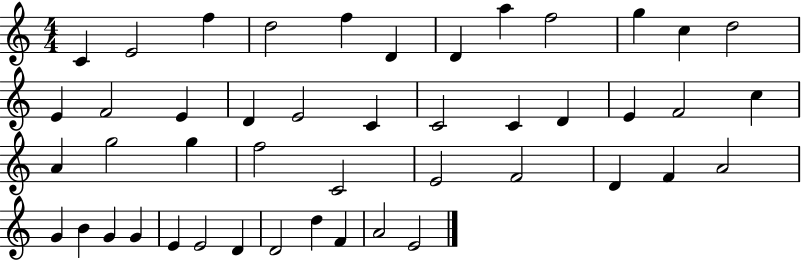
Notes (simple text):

C4/q E4/h F5/q D5/h F5/q D4/q D4/q A5/q F5/h G5/q C5/q D5/h E4/q F4/h E4/q D4/q E4/h C4/q C4/h C4/q D4/q E4/q F4/h C5/q A4/q G5/h G5/q F5/h C4/h E4/h F4/h D4/q F4/q A4/h G4/q B4/q G4/q G4/q E4/q E4/h D4/q D4/h D5/q F4/q A4/h E4/h